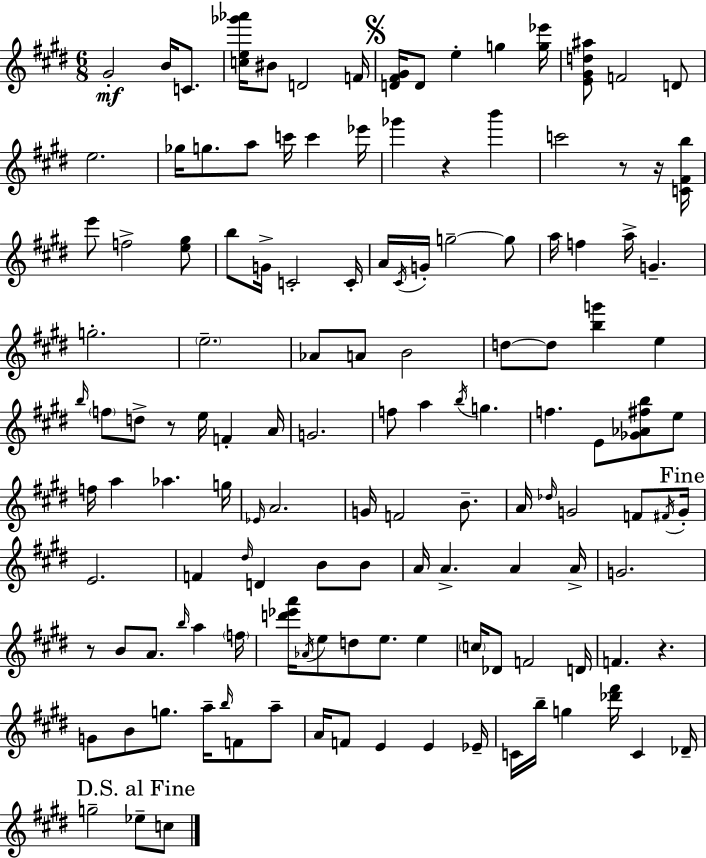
X:1
T:
M:6/8
L:1/8
K:E
!mf!.G4 B/2 =C3/2 | [=ce_g'_a']/2 ^B =D4 =F/2 !segno!| [=DFG]/2 =D .e2 =g2 [=g_e']/2 | [EG=d^a] =F4 =D |
e6 | _g/2 =g3/2 a =c'/2 =c'2 _e'/2 | _g'2 z2 b'2 | =c'4 z z/2 [=CFb]/2 |
e' !accent!=f4 [eg] | b !accent!=G/2 .=C4 .=C/2 | A/2 {/C/2} .=G/2 !tenuto!=g4- =g | a/2 =f2 !accent!a/2 !tenuto!=G3 |
.=g6 | !tenuto!e6 | _A =A B4 | =d- =d [b=g']2 e2 |
{b/2} =f !accent!=d z e/2 .=F2 A/2 | =G6 | =f a2 {/b/2} =g3 | =f3 E [_G_A^fb] e |
=f/2 a2 _a3 =g/2 | {_E/2} A6 | =G/2 =F4 !tenuto!B3/2 | A/2 {_d/2} =G4 =F {/^F/2} .=G/2 "^Fine"|
E6 | =F2 {d/2} =D2 B B | A/2 !accent!A3 A2 !accent!A/2 | =G6 |
z B A3/2 {b/2} a2 =f/2 | [=d'_e'a']/2 {/_A/2} =e =d =e3/2 =e2 | =c/2 _D =F4 =D/2 | =F3 z3 |
=G B =g3/2 !tenuto!a/2 {b/2} =F !tenuto!a | A/2 =F E2 E2 !tenuto!_E/2 | =C/2 !tenuto!b/2 =g2 [_d'f']/2 =C2 !tenuto!_D/2 | !tenuto!=g4 !tenuto!_e =c "^D.S. al Fine"|]